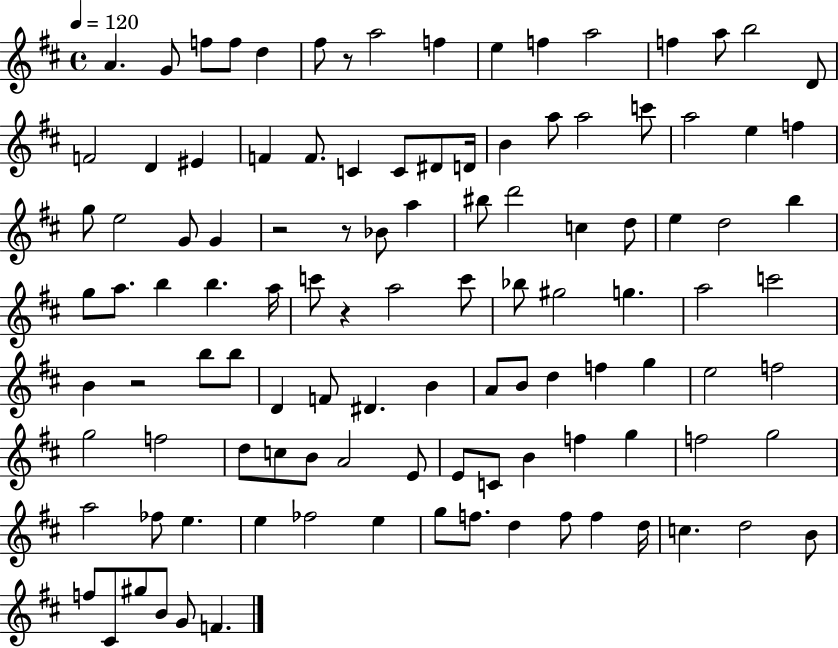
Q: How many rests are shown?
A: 5